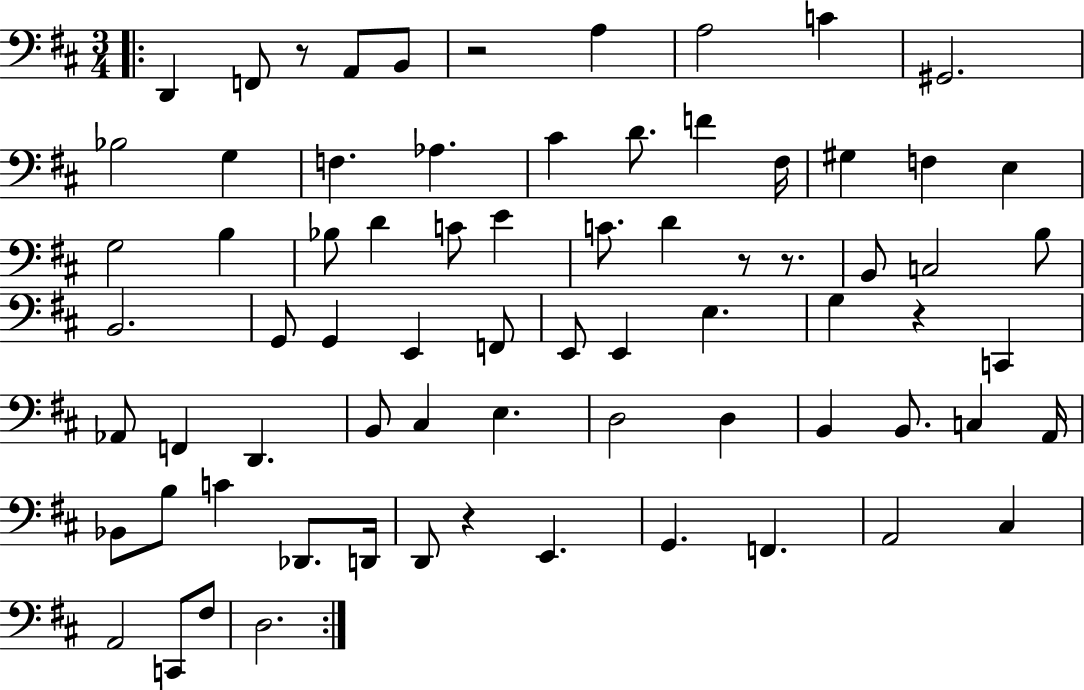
D2/q F2/e R/e A2/e B2/e R/h A3/q A3/h C4/q G#2/h. Bb3/h G3/q F3/q. Ab3/q. C#4/q D4/e. F4/q F#3/s G#3/q F3/q E3/q G3/h B3/q Bb3/e D4/q C4/e E4/q C4/e. D4/q R/e R/e. B2/e C3/h B3/e B2/h. G2/e G2/q E2/q F2/e E2/e E2/q E3/q. G3/q R/q C2/q Ab2/e F2/q D2/q. B2/e C#3/q E3/q. D3/h D3/q B2/q B2/e. C3/q A2/s Bb2/e B3/e C4/q Db2/e. D2/s D2/e R/q E2/q. G2/q. F2/q. A2/h C#3/q A2/h C2/e F#3/e D3/h.